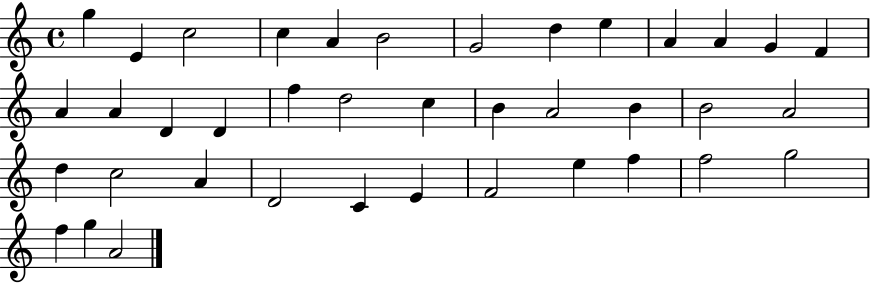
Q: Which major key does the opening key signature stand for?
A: C major